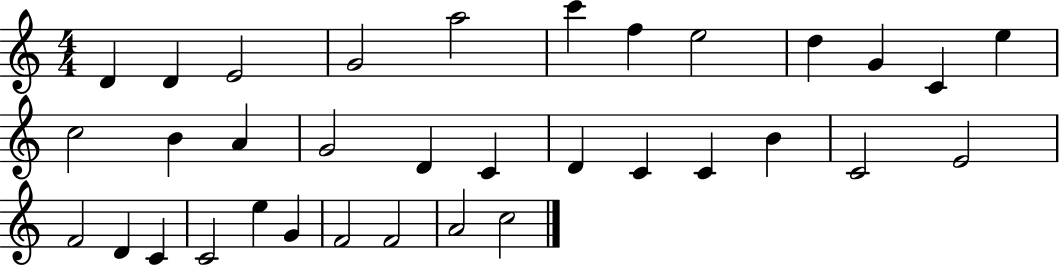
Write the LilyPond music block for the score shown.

{
  \clef treble
  \numericTimeSignature
  \time 4/4
  \key c \major
  d'4 d'4 e'2 | g'2 a''2 | c'''4 f''4 e''2 | d''4 g'4 c'4 e''4 | \break c''2 b'4 a'4 | g'2 d'4 c'4 | d'4 c'4 c'4 b'4 | c'2 e'2 | \break f'2 d'4 c'4 | c'2 e''4 g'4 | f'2 f'2 | a'2 c''2 | \break \bar "|."
}